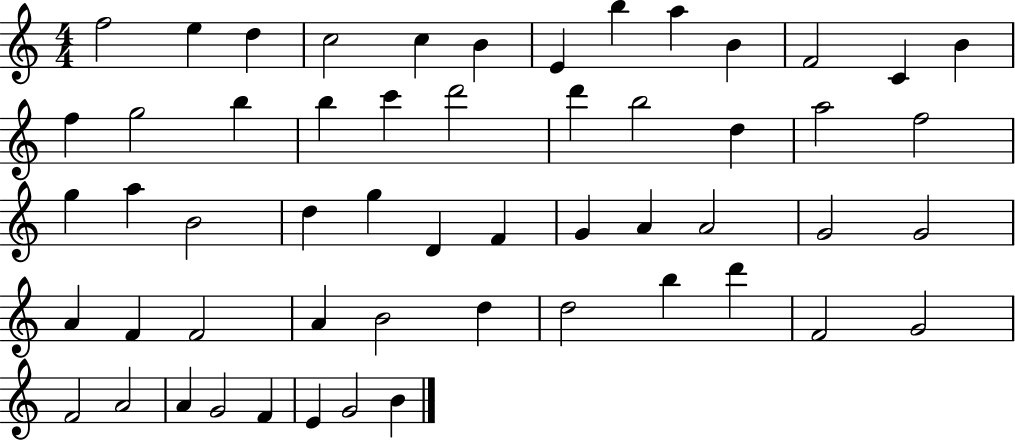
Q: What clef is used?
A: treble